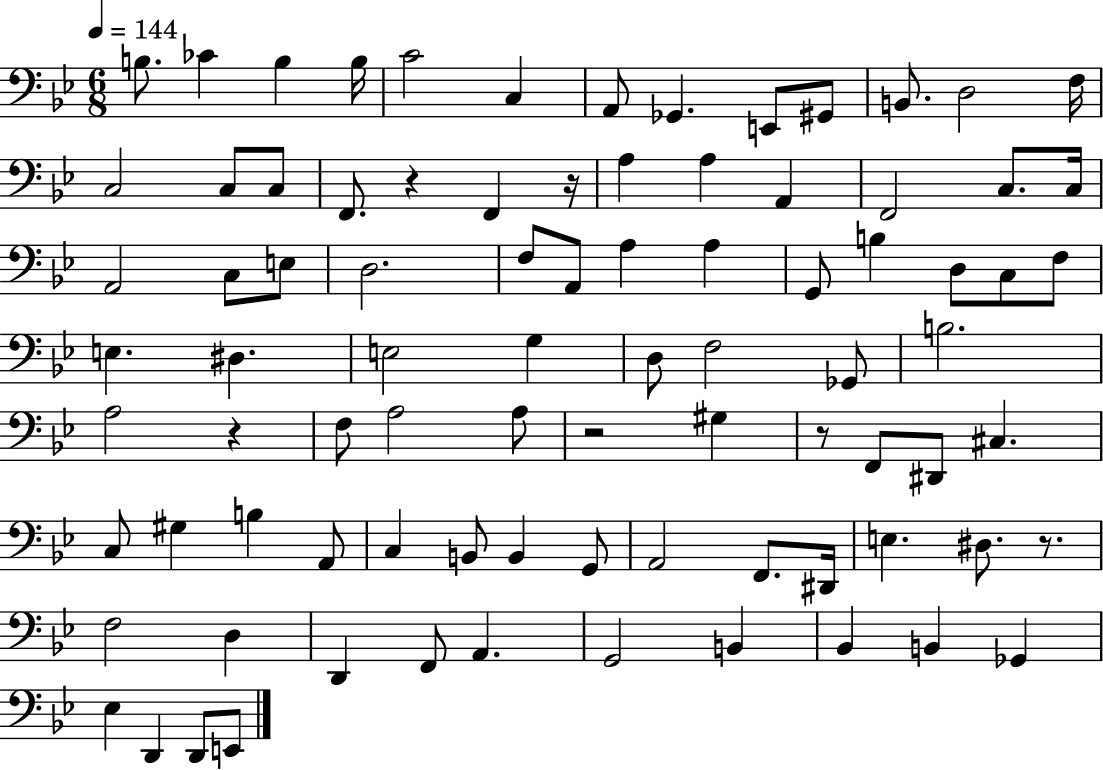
{
  \clef bass
  \numericTimeSignature
  \time 6/8
  \key bes \major
  \tempo 4 = 144
  b8. ces'4 b4 b16 | c'2 c4 | a,8 ges,4. e,8 gis,8 | b,8. d2 f16 | \break c2 c8 c8 | f,8. r4 f,4 r16 | a4 a4 a,4 | f,2 c8. c16 | \break a,2 c8 e8 | d2. | f8 a,8 a4 a4 | g,8 b4 d8 c8 f8 | \break e4. dis4. | e2 g4 | d8 f2 ges,8 | b2. | \break a2 r4 | f8 a2 a8 | r2 gis4 | r8 f,8 dis,8 cis4. | \break c8 gis4 b4 a,8 | c4 b,8 b,4 g,8 | a,2 f,8. dis,16 | e4. dis8. r8. | \break f2 d4 | d,4 f,8 a,4. | g,2 b,4 | bes,4 b,4 ges,4 | \break ees4 d,4 d,8 e,8 | \bar "|."
}